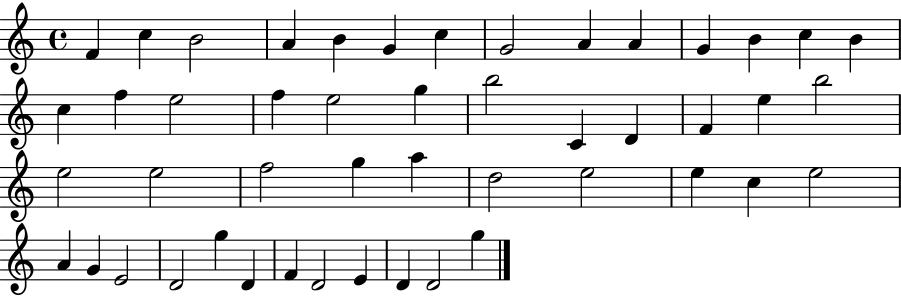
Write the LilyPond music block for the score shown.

{
  \clef treble
  \time 4/4
  \defaultTimeSignature
  \key c \major
  f'4 c''4 b'2 | a'4 b'4 g'4 c''4 | g'2 a'4 a'4 | g'4 b'4 c''4 b'4 | \break c''4 f''4 e''2 | f''4 e''2 g''4 | b''2 c'4 d'4 | f'4 e''4 b''2 | \break e''2 e''2 | f''2 g''4 a''4 | d''2 e''2 | e''4 c''4 e''2 | \break a'4 g'4 e'2 | d'2 g''4 d'4 | f'4 d'2 e'4 | d'4 d'2 g''4 | \break \bar "|."
}